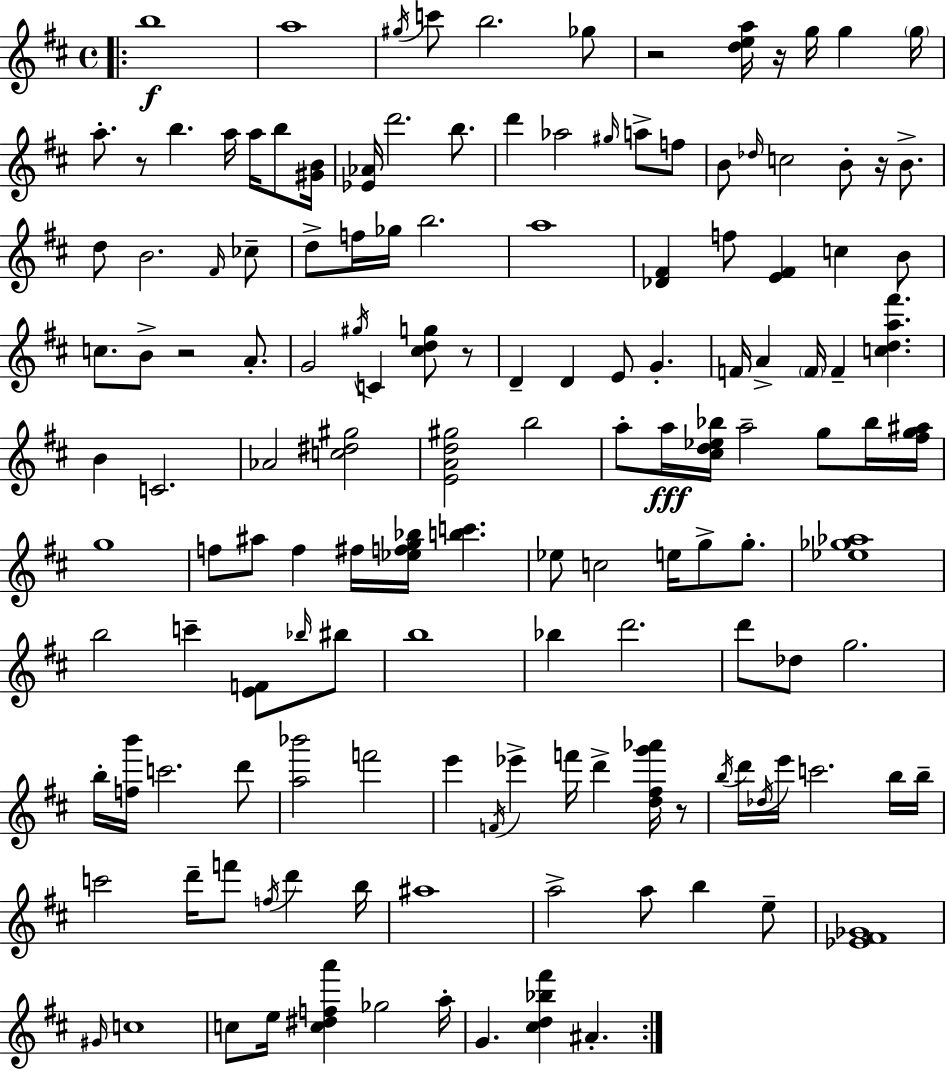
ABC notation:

X:1
T:
M:C
L:1/8
K:D
|: !f!b8 | a8 | {/^g/2} =c' b6 _g | z4 [dea]/2 z/2 g/2 g2 g/2 |
.a3/2 z b3 a/2 a/2 b [^GB]/2 | [_E_A]/2 d'6 b3/2 | d'2 _a4 {^g/2} !accent!=a =f | B {_d/2} =c4 .B z/2 !accent!B3/2 |
d B6 {F/2} !tenuto!_c | !accent!d =f/2 _g/2 b6 | a8 | [_DF]2 =f [E^F]2 =c2 B |
=c3/2 !accent!B z4 .A3/2 | G4 {/^g/2} =C2 [^cd=g] z | !tenuto!D2 D2 E .G3 | =F/2 !accent!A2 =F/2 !tenuto!=F2 [=cda^f']3 |
B2 =C6 | _A4 [=c^d^g]4 | [EAd^g]4 b4 | .a !fff!a/2 [cd_e_b]/2 !tenuto!a4 g _b/2 [fg^a]/2 |
g8 | =f ^a =f2 ^f/2 [_e=fg_b]/2 [=b=c']3 | _e =c4 =e/2 !accent!g .g3/2 | [_e_g_a]8 |
b4 !tenuto!=c'2 [E=F] {_b/2} ^b | b8 | _b2 d'6 | d' _d g6 |
.b/2 [=fb']/2 =c'6 d' | [a_b']4 =f'4 | e'2 {/=F/2} !accent!_e'2 =f'/2 !accent!d'2 [d^fg'_a']/2 z | {/b/2} d'/2 {/_d/2} e'/2 =c'6 b/2 !tenuto!b/2 |
=c'4 !tenuto!d'/2 =f' {/=f/2} d'2 b/2 | ^a8 | !accent!a4 a b2 !tenuto!e | [_EF_G]8 |
{^G/2} =c8 | =c e/2 [=c^d=fa']2 _g4 .a/2 | G3 [cd_bf']2 .^A3 :|